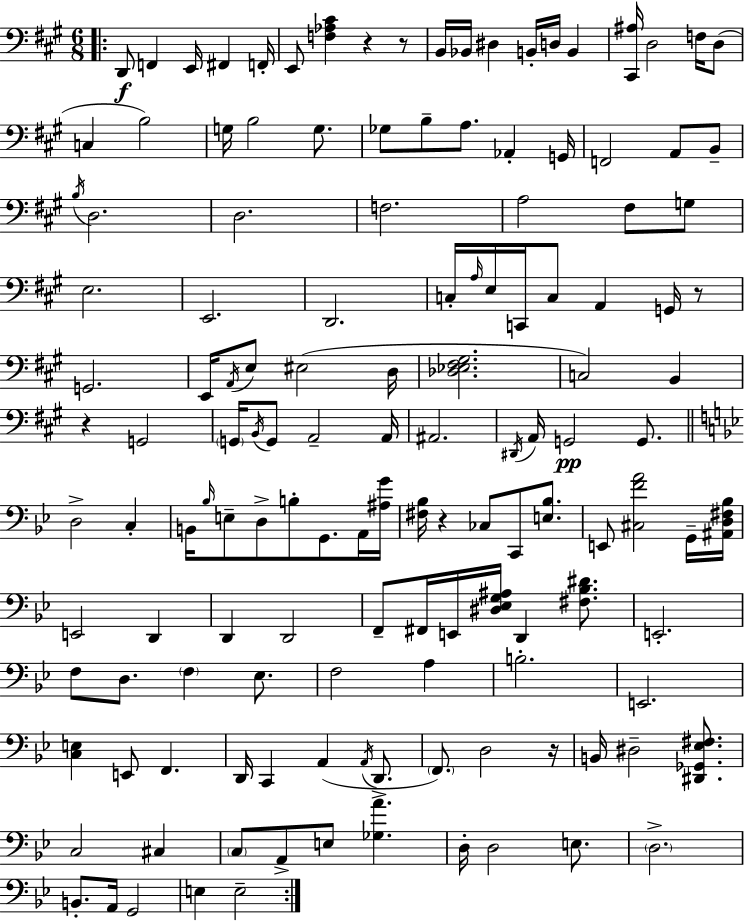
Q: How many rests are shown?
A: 6